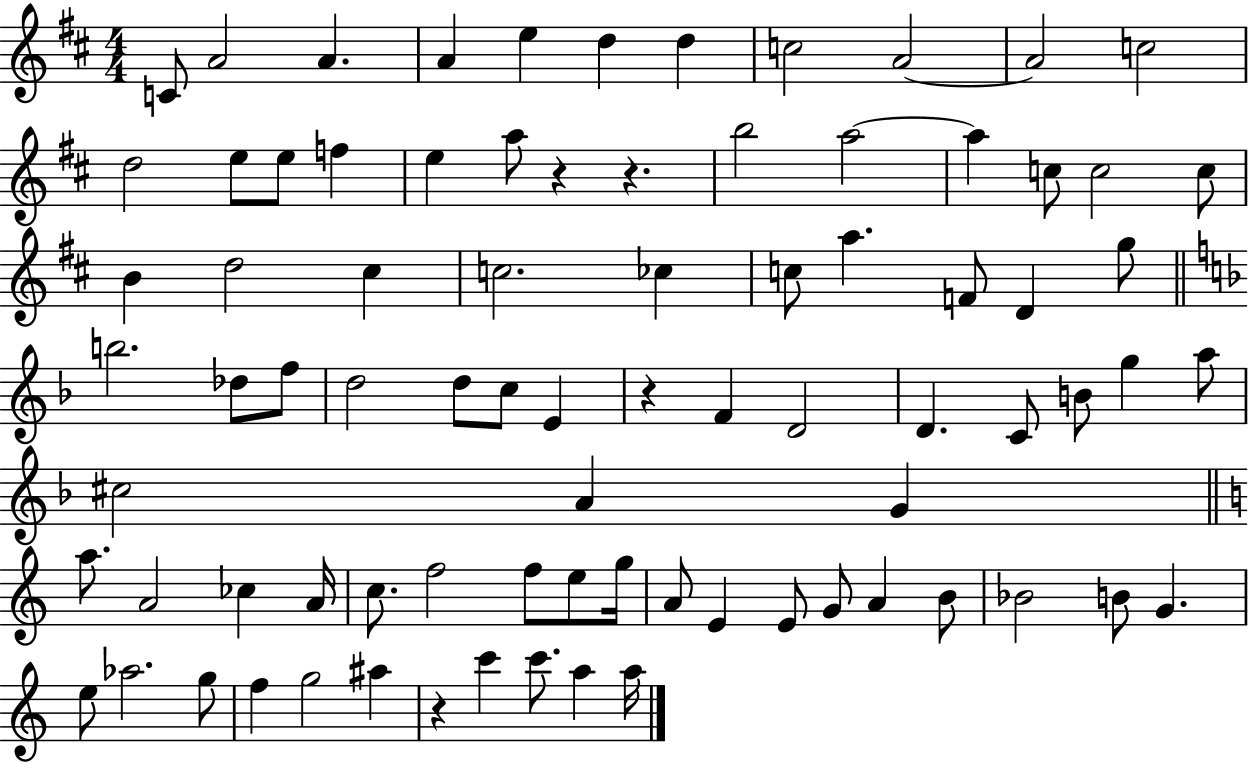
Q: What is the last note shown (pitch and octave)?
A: A5